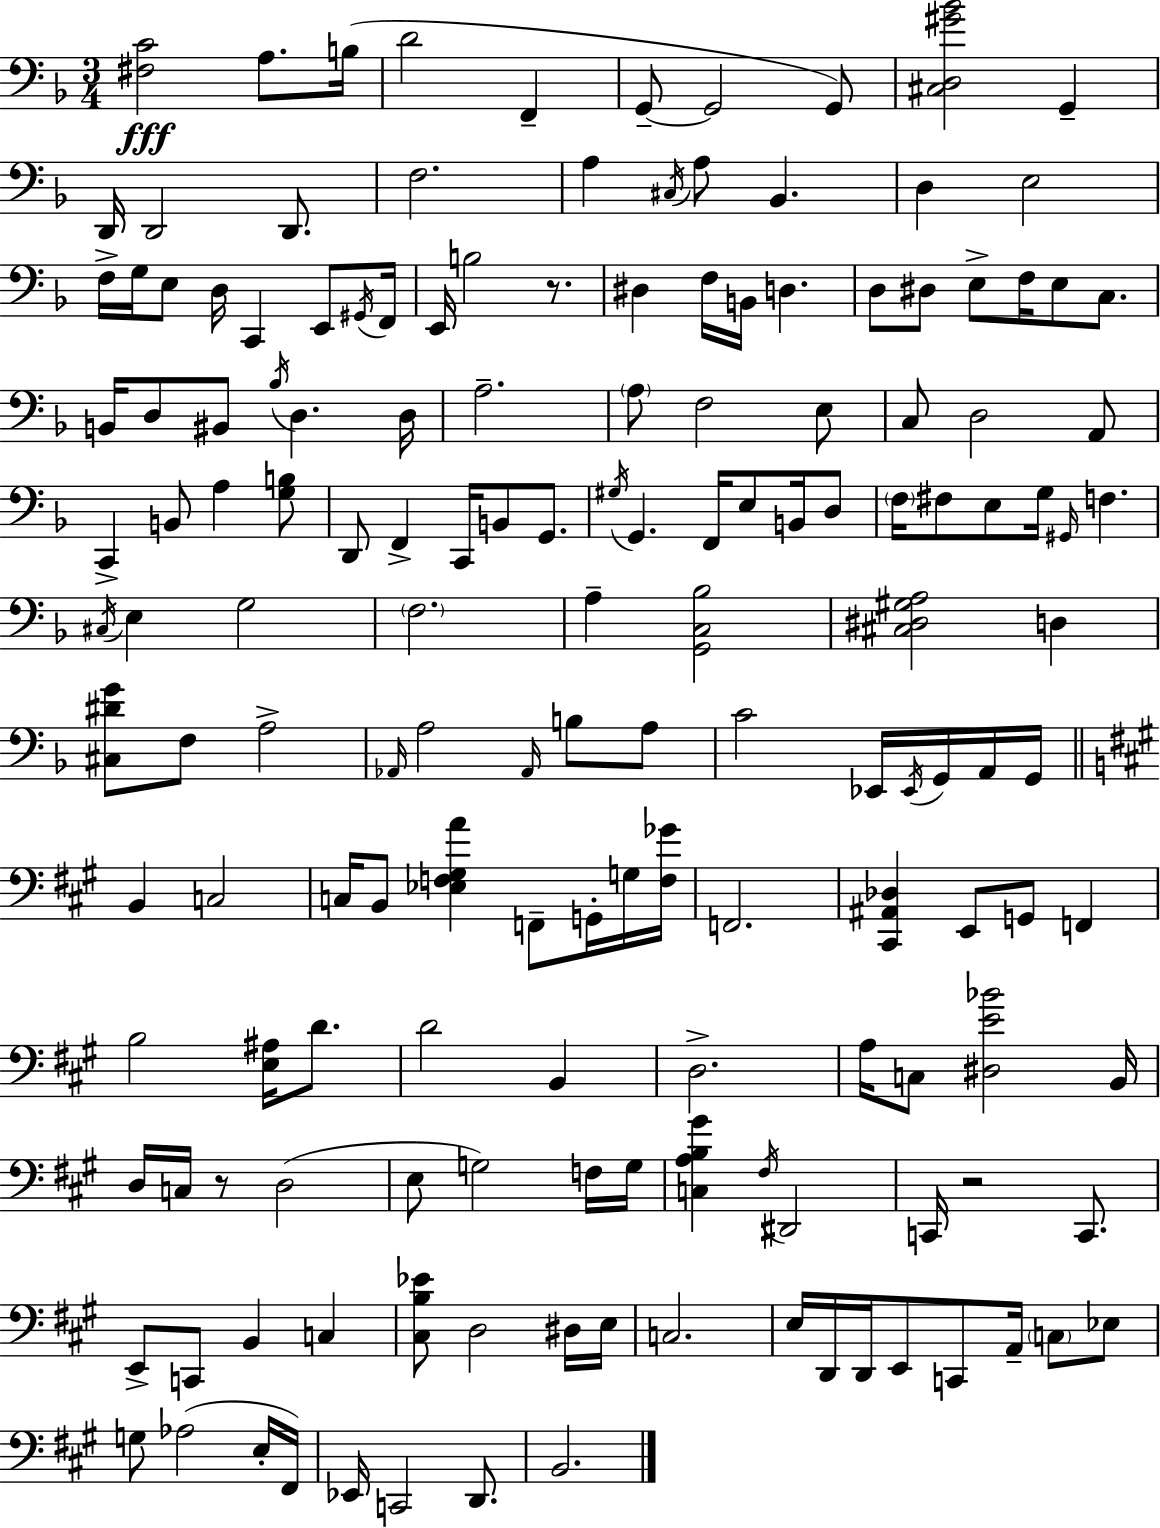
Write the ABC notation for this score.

X:1
T:
M:3/4
L:1/8
K:Dm clef=bass
!fff![^F,C]4 A,3/2 (=B,/2 | D4 !tenuto!F,,2 | !tenuto!G,,- G,,4 G,,) | [^C,D,^GB]4 !tenuto!=G,,2 |
D,,/2 D,,4 D,,3/2 | F,6 | A,2 {/^C,/2} A, B,,3 | D,2 E,4 |
!accent!F,/2 G,/2 E, D,/2 C,,2 E,, {/^G,,/2} F,,/2 | E,,/2 =B,4 z3/2 | ^D,2 F,/2 =B,,/2 =D,3 | D, ^D, !accent!E, F,/2 E, C,3/2 |
=B,,/2 D, ^B,, {/_B,/2} D,3 D,/2 | !tenuto!A,6 | A, F,4 E, | C, D,4 A,, |
!accent!C,,2 =B,, A,2 [G,=B,] | D,, !accent!F,,2 C,,/2 =B,, G,,3/2 | {/^G,/2} =G,,3 F,,/2 E, =B,,/2 D, | F,/2 ^F, E, G,/2 {^G,,/2} =F,3 |
{/^C,/2} E,2 G,4 | F,6 | !tenuto!A,2 [G,,C,B,]4 | [^C,^D,^G,A,]4 =D,2 |
[^C,^DG] F, !accent!A,4 | {_A,,/2} =A,4 {_A,,/2} =B, =A, | C4 _E,,/2 {/_E,,/2} G,,/2 A,,/2 G,,/2 ||
K:A clef=bass
B,,2 =C,4 | =C,/2 B,, [_E,=F,G,A]2 !tenuto!=F,, .=G,,/2 =G,/2 [=F,_G]/2 | =F,,6 | [C,,^A,,_D,]2 E,, =G,, =F,,2 |
B,4 [E,^A,]/2 D3/2 | D4 B,,2 | !accent!D,6 | A,/2 =C, [^D,E_B]4 =B,,/2 |
D,/2 =C,/2 z (D,4 | E, =G,4) =F,/2 =G,/2 | [=C,A,B,G]2 {/F,/2} ^D,,4 | =C,,/2 z4 =C,,3/2 |
!accent!E,, =C,, B,,2 =C,2 | [C,B,_E] D,4 ^D,/2 =E,/2 | =C,6 | E,/2 D,,/2 D,,/2 E,, =C,, !tenuto!A,,/2 =C, _E, |
=G, (_A,4 .E,/2 F,,/2) | _E,,/2 =C,,4 D,,3/2 | B,,6 |]